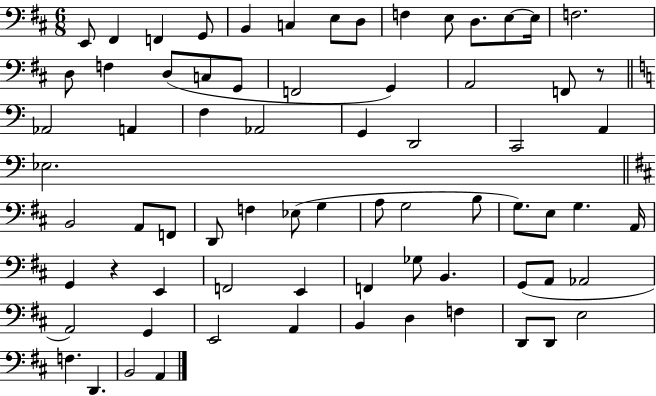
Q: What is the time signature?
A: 6/8